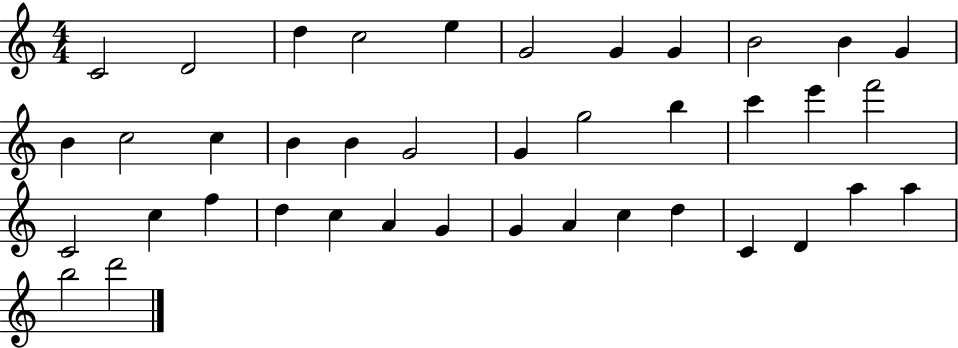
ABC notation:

X:1
T:
M:4/4
L:1/8
K:C
C4 D4 | d2 c4 e2 | G4 G2 G2 | B4 B2 G2 |
B2 c4 c2 | B2 B2 G4 | G2 g4 b2 | c'2 e'2 f'4 |
C4 c2 f2 | d2 c2 A2 G2 | G2 A2 c2 d2 | C2 D2 a2 a2 |
b4 d'4 |]